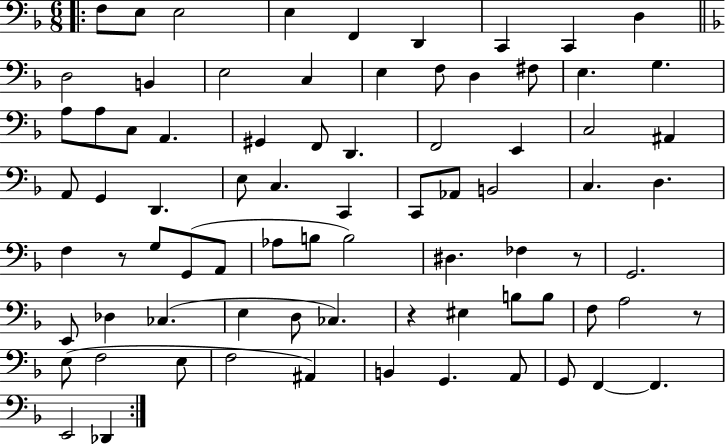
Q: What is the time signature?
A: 6/8